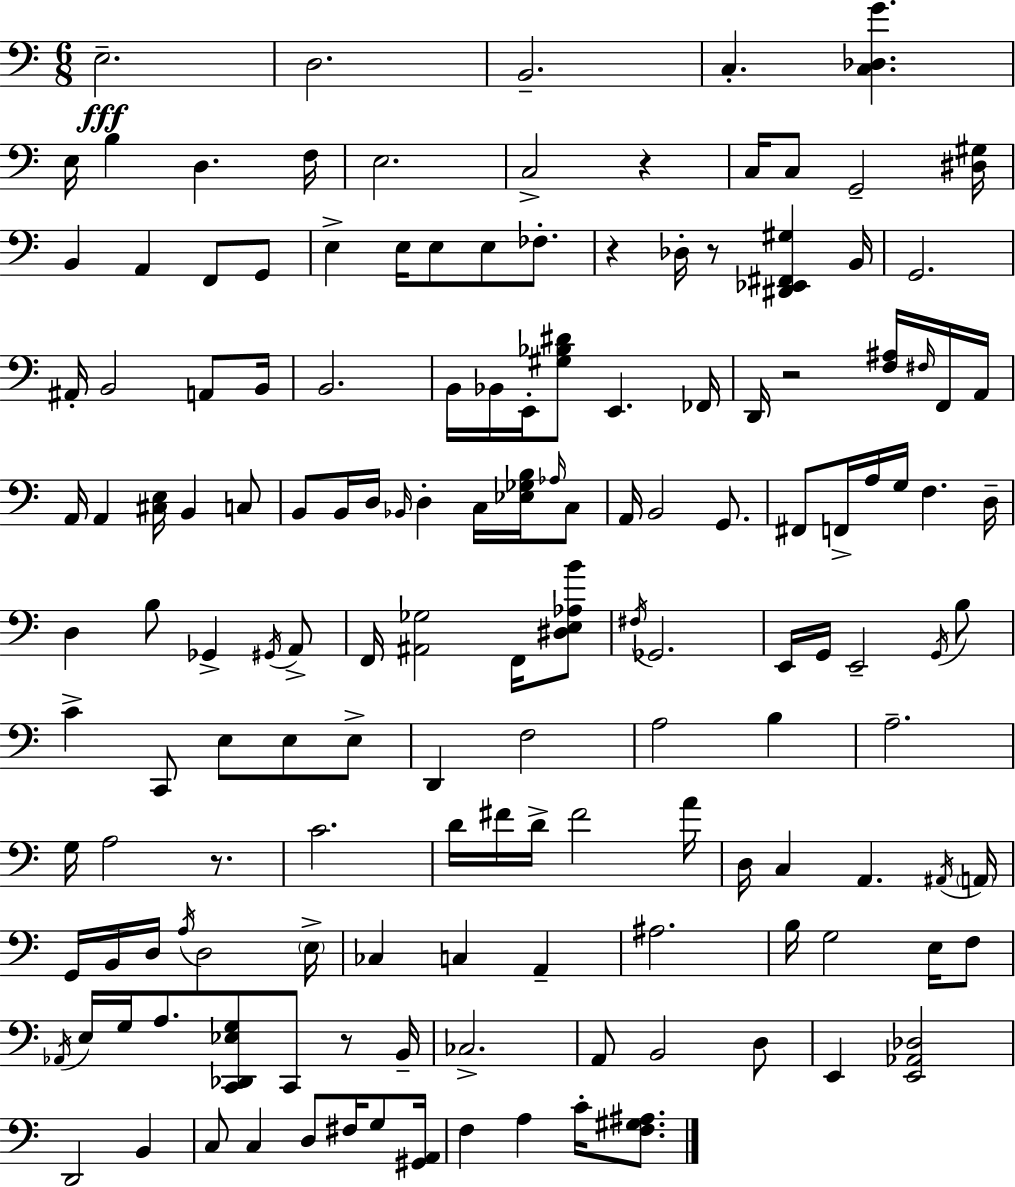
{
  \clef bass
  \numericTimeSignature
  \time 6/8
  \key a \minor
  e2.--\fff | d2. | b,2.-- | c4.-. <c des g'>4. | \break e16 b4 d4. f16 | e2. | c2-> r4 | c16 c8 g,2-- <dis gis>16 | \break b,4 a,4 f,8 g,8 | e4-> e16 e8 e8 fes8.-. | r4 des16-. r8 <dis, ees, fis, gis>4 b,16 | g,2. | \break ais,16-. b,2 a,8 b,16 | b,2. | b,16 bes,16 e,16-. <gis bes dis'>8 e,4. fes,16 | d,16 r2 <f ais>16 \grace { fis16 } f,16 a,16 | \break a,16 a,4 <cis e>16 b,4 c8 | b,8 b,16 d16 \grace { bes,16 } d4-. c16 <ees ges b>16 \grace { aes16 } c8 | a,16 b,2 g,8. | fis,8 f,16-> a16 g16 f4. d16-- | \break d4 b8 ges,4-> \acciaccatura { gis,16 } a,8-> | f,16 <ais, ges>2 f,16 <dis e aes b'>8 | \acciaccatura { fis16 } ges,2. | e,16 g,16 e,2-- \acciaccatura { g,16 } b8 | \break c'4-> c,8 e8 e8 e8-> | d,4 f2 | a2 b4 | a2.-- | \break g16 a2 r8. | c'2. | d'16 fis'16 d'16-> fis'2 a'16 | d16 c4 a,4. \acciaccatura { ais,16 } \parenthesize a,16 | \break g,16 b,16 d16 \acciaccatura { a16 } d2 \parenthesize e16-> | ces4 c4 a,4-- | ais2. | b16 g2 e16 f8 | \break \acciaccatura { aes,16 } e16 g16 a8. <c, des, ees g>8 c,8 r8 b,16-- | ces2.-> | a,8 b,2 d8 | e,4 <e, aes, des>2 | \break d,2 b,4 | c8 c4 d8 fis16 g8 <gis, a,>16 | f4 a4 c'16-. <f gis ais>8. | \bar "|."
}